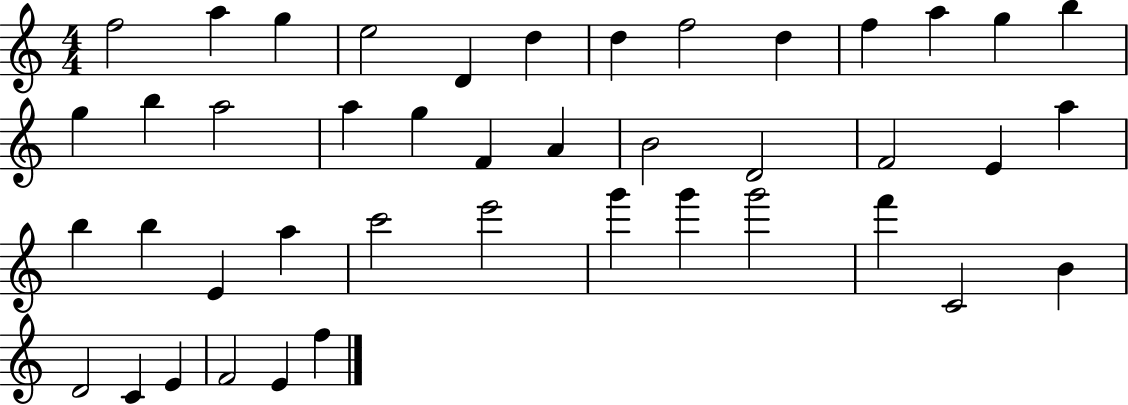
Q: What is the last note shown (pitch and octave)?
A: F5